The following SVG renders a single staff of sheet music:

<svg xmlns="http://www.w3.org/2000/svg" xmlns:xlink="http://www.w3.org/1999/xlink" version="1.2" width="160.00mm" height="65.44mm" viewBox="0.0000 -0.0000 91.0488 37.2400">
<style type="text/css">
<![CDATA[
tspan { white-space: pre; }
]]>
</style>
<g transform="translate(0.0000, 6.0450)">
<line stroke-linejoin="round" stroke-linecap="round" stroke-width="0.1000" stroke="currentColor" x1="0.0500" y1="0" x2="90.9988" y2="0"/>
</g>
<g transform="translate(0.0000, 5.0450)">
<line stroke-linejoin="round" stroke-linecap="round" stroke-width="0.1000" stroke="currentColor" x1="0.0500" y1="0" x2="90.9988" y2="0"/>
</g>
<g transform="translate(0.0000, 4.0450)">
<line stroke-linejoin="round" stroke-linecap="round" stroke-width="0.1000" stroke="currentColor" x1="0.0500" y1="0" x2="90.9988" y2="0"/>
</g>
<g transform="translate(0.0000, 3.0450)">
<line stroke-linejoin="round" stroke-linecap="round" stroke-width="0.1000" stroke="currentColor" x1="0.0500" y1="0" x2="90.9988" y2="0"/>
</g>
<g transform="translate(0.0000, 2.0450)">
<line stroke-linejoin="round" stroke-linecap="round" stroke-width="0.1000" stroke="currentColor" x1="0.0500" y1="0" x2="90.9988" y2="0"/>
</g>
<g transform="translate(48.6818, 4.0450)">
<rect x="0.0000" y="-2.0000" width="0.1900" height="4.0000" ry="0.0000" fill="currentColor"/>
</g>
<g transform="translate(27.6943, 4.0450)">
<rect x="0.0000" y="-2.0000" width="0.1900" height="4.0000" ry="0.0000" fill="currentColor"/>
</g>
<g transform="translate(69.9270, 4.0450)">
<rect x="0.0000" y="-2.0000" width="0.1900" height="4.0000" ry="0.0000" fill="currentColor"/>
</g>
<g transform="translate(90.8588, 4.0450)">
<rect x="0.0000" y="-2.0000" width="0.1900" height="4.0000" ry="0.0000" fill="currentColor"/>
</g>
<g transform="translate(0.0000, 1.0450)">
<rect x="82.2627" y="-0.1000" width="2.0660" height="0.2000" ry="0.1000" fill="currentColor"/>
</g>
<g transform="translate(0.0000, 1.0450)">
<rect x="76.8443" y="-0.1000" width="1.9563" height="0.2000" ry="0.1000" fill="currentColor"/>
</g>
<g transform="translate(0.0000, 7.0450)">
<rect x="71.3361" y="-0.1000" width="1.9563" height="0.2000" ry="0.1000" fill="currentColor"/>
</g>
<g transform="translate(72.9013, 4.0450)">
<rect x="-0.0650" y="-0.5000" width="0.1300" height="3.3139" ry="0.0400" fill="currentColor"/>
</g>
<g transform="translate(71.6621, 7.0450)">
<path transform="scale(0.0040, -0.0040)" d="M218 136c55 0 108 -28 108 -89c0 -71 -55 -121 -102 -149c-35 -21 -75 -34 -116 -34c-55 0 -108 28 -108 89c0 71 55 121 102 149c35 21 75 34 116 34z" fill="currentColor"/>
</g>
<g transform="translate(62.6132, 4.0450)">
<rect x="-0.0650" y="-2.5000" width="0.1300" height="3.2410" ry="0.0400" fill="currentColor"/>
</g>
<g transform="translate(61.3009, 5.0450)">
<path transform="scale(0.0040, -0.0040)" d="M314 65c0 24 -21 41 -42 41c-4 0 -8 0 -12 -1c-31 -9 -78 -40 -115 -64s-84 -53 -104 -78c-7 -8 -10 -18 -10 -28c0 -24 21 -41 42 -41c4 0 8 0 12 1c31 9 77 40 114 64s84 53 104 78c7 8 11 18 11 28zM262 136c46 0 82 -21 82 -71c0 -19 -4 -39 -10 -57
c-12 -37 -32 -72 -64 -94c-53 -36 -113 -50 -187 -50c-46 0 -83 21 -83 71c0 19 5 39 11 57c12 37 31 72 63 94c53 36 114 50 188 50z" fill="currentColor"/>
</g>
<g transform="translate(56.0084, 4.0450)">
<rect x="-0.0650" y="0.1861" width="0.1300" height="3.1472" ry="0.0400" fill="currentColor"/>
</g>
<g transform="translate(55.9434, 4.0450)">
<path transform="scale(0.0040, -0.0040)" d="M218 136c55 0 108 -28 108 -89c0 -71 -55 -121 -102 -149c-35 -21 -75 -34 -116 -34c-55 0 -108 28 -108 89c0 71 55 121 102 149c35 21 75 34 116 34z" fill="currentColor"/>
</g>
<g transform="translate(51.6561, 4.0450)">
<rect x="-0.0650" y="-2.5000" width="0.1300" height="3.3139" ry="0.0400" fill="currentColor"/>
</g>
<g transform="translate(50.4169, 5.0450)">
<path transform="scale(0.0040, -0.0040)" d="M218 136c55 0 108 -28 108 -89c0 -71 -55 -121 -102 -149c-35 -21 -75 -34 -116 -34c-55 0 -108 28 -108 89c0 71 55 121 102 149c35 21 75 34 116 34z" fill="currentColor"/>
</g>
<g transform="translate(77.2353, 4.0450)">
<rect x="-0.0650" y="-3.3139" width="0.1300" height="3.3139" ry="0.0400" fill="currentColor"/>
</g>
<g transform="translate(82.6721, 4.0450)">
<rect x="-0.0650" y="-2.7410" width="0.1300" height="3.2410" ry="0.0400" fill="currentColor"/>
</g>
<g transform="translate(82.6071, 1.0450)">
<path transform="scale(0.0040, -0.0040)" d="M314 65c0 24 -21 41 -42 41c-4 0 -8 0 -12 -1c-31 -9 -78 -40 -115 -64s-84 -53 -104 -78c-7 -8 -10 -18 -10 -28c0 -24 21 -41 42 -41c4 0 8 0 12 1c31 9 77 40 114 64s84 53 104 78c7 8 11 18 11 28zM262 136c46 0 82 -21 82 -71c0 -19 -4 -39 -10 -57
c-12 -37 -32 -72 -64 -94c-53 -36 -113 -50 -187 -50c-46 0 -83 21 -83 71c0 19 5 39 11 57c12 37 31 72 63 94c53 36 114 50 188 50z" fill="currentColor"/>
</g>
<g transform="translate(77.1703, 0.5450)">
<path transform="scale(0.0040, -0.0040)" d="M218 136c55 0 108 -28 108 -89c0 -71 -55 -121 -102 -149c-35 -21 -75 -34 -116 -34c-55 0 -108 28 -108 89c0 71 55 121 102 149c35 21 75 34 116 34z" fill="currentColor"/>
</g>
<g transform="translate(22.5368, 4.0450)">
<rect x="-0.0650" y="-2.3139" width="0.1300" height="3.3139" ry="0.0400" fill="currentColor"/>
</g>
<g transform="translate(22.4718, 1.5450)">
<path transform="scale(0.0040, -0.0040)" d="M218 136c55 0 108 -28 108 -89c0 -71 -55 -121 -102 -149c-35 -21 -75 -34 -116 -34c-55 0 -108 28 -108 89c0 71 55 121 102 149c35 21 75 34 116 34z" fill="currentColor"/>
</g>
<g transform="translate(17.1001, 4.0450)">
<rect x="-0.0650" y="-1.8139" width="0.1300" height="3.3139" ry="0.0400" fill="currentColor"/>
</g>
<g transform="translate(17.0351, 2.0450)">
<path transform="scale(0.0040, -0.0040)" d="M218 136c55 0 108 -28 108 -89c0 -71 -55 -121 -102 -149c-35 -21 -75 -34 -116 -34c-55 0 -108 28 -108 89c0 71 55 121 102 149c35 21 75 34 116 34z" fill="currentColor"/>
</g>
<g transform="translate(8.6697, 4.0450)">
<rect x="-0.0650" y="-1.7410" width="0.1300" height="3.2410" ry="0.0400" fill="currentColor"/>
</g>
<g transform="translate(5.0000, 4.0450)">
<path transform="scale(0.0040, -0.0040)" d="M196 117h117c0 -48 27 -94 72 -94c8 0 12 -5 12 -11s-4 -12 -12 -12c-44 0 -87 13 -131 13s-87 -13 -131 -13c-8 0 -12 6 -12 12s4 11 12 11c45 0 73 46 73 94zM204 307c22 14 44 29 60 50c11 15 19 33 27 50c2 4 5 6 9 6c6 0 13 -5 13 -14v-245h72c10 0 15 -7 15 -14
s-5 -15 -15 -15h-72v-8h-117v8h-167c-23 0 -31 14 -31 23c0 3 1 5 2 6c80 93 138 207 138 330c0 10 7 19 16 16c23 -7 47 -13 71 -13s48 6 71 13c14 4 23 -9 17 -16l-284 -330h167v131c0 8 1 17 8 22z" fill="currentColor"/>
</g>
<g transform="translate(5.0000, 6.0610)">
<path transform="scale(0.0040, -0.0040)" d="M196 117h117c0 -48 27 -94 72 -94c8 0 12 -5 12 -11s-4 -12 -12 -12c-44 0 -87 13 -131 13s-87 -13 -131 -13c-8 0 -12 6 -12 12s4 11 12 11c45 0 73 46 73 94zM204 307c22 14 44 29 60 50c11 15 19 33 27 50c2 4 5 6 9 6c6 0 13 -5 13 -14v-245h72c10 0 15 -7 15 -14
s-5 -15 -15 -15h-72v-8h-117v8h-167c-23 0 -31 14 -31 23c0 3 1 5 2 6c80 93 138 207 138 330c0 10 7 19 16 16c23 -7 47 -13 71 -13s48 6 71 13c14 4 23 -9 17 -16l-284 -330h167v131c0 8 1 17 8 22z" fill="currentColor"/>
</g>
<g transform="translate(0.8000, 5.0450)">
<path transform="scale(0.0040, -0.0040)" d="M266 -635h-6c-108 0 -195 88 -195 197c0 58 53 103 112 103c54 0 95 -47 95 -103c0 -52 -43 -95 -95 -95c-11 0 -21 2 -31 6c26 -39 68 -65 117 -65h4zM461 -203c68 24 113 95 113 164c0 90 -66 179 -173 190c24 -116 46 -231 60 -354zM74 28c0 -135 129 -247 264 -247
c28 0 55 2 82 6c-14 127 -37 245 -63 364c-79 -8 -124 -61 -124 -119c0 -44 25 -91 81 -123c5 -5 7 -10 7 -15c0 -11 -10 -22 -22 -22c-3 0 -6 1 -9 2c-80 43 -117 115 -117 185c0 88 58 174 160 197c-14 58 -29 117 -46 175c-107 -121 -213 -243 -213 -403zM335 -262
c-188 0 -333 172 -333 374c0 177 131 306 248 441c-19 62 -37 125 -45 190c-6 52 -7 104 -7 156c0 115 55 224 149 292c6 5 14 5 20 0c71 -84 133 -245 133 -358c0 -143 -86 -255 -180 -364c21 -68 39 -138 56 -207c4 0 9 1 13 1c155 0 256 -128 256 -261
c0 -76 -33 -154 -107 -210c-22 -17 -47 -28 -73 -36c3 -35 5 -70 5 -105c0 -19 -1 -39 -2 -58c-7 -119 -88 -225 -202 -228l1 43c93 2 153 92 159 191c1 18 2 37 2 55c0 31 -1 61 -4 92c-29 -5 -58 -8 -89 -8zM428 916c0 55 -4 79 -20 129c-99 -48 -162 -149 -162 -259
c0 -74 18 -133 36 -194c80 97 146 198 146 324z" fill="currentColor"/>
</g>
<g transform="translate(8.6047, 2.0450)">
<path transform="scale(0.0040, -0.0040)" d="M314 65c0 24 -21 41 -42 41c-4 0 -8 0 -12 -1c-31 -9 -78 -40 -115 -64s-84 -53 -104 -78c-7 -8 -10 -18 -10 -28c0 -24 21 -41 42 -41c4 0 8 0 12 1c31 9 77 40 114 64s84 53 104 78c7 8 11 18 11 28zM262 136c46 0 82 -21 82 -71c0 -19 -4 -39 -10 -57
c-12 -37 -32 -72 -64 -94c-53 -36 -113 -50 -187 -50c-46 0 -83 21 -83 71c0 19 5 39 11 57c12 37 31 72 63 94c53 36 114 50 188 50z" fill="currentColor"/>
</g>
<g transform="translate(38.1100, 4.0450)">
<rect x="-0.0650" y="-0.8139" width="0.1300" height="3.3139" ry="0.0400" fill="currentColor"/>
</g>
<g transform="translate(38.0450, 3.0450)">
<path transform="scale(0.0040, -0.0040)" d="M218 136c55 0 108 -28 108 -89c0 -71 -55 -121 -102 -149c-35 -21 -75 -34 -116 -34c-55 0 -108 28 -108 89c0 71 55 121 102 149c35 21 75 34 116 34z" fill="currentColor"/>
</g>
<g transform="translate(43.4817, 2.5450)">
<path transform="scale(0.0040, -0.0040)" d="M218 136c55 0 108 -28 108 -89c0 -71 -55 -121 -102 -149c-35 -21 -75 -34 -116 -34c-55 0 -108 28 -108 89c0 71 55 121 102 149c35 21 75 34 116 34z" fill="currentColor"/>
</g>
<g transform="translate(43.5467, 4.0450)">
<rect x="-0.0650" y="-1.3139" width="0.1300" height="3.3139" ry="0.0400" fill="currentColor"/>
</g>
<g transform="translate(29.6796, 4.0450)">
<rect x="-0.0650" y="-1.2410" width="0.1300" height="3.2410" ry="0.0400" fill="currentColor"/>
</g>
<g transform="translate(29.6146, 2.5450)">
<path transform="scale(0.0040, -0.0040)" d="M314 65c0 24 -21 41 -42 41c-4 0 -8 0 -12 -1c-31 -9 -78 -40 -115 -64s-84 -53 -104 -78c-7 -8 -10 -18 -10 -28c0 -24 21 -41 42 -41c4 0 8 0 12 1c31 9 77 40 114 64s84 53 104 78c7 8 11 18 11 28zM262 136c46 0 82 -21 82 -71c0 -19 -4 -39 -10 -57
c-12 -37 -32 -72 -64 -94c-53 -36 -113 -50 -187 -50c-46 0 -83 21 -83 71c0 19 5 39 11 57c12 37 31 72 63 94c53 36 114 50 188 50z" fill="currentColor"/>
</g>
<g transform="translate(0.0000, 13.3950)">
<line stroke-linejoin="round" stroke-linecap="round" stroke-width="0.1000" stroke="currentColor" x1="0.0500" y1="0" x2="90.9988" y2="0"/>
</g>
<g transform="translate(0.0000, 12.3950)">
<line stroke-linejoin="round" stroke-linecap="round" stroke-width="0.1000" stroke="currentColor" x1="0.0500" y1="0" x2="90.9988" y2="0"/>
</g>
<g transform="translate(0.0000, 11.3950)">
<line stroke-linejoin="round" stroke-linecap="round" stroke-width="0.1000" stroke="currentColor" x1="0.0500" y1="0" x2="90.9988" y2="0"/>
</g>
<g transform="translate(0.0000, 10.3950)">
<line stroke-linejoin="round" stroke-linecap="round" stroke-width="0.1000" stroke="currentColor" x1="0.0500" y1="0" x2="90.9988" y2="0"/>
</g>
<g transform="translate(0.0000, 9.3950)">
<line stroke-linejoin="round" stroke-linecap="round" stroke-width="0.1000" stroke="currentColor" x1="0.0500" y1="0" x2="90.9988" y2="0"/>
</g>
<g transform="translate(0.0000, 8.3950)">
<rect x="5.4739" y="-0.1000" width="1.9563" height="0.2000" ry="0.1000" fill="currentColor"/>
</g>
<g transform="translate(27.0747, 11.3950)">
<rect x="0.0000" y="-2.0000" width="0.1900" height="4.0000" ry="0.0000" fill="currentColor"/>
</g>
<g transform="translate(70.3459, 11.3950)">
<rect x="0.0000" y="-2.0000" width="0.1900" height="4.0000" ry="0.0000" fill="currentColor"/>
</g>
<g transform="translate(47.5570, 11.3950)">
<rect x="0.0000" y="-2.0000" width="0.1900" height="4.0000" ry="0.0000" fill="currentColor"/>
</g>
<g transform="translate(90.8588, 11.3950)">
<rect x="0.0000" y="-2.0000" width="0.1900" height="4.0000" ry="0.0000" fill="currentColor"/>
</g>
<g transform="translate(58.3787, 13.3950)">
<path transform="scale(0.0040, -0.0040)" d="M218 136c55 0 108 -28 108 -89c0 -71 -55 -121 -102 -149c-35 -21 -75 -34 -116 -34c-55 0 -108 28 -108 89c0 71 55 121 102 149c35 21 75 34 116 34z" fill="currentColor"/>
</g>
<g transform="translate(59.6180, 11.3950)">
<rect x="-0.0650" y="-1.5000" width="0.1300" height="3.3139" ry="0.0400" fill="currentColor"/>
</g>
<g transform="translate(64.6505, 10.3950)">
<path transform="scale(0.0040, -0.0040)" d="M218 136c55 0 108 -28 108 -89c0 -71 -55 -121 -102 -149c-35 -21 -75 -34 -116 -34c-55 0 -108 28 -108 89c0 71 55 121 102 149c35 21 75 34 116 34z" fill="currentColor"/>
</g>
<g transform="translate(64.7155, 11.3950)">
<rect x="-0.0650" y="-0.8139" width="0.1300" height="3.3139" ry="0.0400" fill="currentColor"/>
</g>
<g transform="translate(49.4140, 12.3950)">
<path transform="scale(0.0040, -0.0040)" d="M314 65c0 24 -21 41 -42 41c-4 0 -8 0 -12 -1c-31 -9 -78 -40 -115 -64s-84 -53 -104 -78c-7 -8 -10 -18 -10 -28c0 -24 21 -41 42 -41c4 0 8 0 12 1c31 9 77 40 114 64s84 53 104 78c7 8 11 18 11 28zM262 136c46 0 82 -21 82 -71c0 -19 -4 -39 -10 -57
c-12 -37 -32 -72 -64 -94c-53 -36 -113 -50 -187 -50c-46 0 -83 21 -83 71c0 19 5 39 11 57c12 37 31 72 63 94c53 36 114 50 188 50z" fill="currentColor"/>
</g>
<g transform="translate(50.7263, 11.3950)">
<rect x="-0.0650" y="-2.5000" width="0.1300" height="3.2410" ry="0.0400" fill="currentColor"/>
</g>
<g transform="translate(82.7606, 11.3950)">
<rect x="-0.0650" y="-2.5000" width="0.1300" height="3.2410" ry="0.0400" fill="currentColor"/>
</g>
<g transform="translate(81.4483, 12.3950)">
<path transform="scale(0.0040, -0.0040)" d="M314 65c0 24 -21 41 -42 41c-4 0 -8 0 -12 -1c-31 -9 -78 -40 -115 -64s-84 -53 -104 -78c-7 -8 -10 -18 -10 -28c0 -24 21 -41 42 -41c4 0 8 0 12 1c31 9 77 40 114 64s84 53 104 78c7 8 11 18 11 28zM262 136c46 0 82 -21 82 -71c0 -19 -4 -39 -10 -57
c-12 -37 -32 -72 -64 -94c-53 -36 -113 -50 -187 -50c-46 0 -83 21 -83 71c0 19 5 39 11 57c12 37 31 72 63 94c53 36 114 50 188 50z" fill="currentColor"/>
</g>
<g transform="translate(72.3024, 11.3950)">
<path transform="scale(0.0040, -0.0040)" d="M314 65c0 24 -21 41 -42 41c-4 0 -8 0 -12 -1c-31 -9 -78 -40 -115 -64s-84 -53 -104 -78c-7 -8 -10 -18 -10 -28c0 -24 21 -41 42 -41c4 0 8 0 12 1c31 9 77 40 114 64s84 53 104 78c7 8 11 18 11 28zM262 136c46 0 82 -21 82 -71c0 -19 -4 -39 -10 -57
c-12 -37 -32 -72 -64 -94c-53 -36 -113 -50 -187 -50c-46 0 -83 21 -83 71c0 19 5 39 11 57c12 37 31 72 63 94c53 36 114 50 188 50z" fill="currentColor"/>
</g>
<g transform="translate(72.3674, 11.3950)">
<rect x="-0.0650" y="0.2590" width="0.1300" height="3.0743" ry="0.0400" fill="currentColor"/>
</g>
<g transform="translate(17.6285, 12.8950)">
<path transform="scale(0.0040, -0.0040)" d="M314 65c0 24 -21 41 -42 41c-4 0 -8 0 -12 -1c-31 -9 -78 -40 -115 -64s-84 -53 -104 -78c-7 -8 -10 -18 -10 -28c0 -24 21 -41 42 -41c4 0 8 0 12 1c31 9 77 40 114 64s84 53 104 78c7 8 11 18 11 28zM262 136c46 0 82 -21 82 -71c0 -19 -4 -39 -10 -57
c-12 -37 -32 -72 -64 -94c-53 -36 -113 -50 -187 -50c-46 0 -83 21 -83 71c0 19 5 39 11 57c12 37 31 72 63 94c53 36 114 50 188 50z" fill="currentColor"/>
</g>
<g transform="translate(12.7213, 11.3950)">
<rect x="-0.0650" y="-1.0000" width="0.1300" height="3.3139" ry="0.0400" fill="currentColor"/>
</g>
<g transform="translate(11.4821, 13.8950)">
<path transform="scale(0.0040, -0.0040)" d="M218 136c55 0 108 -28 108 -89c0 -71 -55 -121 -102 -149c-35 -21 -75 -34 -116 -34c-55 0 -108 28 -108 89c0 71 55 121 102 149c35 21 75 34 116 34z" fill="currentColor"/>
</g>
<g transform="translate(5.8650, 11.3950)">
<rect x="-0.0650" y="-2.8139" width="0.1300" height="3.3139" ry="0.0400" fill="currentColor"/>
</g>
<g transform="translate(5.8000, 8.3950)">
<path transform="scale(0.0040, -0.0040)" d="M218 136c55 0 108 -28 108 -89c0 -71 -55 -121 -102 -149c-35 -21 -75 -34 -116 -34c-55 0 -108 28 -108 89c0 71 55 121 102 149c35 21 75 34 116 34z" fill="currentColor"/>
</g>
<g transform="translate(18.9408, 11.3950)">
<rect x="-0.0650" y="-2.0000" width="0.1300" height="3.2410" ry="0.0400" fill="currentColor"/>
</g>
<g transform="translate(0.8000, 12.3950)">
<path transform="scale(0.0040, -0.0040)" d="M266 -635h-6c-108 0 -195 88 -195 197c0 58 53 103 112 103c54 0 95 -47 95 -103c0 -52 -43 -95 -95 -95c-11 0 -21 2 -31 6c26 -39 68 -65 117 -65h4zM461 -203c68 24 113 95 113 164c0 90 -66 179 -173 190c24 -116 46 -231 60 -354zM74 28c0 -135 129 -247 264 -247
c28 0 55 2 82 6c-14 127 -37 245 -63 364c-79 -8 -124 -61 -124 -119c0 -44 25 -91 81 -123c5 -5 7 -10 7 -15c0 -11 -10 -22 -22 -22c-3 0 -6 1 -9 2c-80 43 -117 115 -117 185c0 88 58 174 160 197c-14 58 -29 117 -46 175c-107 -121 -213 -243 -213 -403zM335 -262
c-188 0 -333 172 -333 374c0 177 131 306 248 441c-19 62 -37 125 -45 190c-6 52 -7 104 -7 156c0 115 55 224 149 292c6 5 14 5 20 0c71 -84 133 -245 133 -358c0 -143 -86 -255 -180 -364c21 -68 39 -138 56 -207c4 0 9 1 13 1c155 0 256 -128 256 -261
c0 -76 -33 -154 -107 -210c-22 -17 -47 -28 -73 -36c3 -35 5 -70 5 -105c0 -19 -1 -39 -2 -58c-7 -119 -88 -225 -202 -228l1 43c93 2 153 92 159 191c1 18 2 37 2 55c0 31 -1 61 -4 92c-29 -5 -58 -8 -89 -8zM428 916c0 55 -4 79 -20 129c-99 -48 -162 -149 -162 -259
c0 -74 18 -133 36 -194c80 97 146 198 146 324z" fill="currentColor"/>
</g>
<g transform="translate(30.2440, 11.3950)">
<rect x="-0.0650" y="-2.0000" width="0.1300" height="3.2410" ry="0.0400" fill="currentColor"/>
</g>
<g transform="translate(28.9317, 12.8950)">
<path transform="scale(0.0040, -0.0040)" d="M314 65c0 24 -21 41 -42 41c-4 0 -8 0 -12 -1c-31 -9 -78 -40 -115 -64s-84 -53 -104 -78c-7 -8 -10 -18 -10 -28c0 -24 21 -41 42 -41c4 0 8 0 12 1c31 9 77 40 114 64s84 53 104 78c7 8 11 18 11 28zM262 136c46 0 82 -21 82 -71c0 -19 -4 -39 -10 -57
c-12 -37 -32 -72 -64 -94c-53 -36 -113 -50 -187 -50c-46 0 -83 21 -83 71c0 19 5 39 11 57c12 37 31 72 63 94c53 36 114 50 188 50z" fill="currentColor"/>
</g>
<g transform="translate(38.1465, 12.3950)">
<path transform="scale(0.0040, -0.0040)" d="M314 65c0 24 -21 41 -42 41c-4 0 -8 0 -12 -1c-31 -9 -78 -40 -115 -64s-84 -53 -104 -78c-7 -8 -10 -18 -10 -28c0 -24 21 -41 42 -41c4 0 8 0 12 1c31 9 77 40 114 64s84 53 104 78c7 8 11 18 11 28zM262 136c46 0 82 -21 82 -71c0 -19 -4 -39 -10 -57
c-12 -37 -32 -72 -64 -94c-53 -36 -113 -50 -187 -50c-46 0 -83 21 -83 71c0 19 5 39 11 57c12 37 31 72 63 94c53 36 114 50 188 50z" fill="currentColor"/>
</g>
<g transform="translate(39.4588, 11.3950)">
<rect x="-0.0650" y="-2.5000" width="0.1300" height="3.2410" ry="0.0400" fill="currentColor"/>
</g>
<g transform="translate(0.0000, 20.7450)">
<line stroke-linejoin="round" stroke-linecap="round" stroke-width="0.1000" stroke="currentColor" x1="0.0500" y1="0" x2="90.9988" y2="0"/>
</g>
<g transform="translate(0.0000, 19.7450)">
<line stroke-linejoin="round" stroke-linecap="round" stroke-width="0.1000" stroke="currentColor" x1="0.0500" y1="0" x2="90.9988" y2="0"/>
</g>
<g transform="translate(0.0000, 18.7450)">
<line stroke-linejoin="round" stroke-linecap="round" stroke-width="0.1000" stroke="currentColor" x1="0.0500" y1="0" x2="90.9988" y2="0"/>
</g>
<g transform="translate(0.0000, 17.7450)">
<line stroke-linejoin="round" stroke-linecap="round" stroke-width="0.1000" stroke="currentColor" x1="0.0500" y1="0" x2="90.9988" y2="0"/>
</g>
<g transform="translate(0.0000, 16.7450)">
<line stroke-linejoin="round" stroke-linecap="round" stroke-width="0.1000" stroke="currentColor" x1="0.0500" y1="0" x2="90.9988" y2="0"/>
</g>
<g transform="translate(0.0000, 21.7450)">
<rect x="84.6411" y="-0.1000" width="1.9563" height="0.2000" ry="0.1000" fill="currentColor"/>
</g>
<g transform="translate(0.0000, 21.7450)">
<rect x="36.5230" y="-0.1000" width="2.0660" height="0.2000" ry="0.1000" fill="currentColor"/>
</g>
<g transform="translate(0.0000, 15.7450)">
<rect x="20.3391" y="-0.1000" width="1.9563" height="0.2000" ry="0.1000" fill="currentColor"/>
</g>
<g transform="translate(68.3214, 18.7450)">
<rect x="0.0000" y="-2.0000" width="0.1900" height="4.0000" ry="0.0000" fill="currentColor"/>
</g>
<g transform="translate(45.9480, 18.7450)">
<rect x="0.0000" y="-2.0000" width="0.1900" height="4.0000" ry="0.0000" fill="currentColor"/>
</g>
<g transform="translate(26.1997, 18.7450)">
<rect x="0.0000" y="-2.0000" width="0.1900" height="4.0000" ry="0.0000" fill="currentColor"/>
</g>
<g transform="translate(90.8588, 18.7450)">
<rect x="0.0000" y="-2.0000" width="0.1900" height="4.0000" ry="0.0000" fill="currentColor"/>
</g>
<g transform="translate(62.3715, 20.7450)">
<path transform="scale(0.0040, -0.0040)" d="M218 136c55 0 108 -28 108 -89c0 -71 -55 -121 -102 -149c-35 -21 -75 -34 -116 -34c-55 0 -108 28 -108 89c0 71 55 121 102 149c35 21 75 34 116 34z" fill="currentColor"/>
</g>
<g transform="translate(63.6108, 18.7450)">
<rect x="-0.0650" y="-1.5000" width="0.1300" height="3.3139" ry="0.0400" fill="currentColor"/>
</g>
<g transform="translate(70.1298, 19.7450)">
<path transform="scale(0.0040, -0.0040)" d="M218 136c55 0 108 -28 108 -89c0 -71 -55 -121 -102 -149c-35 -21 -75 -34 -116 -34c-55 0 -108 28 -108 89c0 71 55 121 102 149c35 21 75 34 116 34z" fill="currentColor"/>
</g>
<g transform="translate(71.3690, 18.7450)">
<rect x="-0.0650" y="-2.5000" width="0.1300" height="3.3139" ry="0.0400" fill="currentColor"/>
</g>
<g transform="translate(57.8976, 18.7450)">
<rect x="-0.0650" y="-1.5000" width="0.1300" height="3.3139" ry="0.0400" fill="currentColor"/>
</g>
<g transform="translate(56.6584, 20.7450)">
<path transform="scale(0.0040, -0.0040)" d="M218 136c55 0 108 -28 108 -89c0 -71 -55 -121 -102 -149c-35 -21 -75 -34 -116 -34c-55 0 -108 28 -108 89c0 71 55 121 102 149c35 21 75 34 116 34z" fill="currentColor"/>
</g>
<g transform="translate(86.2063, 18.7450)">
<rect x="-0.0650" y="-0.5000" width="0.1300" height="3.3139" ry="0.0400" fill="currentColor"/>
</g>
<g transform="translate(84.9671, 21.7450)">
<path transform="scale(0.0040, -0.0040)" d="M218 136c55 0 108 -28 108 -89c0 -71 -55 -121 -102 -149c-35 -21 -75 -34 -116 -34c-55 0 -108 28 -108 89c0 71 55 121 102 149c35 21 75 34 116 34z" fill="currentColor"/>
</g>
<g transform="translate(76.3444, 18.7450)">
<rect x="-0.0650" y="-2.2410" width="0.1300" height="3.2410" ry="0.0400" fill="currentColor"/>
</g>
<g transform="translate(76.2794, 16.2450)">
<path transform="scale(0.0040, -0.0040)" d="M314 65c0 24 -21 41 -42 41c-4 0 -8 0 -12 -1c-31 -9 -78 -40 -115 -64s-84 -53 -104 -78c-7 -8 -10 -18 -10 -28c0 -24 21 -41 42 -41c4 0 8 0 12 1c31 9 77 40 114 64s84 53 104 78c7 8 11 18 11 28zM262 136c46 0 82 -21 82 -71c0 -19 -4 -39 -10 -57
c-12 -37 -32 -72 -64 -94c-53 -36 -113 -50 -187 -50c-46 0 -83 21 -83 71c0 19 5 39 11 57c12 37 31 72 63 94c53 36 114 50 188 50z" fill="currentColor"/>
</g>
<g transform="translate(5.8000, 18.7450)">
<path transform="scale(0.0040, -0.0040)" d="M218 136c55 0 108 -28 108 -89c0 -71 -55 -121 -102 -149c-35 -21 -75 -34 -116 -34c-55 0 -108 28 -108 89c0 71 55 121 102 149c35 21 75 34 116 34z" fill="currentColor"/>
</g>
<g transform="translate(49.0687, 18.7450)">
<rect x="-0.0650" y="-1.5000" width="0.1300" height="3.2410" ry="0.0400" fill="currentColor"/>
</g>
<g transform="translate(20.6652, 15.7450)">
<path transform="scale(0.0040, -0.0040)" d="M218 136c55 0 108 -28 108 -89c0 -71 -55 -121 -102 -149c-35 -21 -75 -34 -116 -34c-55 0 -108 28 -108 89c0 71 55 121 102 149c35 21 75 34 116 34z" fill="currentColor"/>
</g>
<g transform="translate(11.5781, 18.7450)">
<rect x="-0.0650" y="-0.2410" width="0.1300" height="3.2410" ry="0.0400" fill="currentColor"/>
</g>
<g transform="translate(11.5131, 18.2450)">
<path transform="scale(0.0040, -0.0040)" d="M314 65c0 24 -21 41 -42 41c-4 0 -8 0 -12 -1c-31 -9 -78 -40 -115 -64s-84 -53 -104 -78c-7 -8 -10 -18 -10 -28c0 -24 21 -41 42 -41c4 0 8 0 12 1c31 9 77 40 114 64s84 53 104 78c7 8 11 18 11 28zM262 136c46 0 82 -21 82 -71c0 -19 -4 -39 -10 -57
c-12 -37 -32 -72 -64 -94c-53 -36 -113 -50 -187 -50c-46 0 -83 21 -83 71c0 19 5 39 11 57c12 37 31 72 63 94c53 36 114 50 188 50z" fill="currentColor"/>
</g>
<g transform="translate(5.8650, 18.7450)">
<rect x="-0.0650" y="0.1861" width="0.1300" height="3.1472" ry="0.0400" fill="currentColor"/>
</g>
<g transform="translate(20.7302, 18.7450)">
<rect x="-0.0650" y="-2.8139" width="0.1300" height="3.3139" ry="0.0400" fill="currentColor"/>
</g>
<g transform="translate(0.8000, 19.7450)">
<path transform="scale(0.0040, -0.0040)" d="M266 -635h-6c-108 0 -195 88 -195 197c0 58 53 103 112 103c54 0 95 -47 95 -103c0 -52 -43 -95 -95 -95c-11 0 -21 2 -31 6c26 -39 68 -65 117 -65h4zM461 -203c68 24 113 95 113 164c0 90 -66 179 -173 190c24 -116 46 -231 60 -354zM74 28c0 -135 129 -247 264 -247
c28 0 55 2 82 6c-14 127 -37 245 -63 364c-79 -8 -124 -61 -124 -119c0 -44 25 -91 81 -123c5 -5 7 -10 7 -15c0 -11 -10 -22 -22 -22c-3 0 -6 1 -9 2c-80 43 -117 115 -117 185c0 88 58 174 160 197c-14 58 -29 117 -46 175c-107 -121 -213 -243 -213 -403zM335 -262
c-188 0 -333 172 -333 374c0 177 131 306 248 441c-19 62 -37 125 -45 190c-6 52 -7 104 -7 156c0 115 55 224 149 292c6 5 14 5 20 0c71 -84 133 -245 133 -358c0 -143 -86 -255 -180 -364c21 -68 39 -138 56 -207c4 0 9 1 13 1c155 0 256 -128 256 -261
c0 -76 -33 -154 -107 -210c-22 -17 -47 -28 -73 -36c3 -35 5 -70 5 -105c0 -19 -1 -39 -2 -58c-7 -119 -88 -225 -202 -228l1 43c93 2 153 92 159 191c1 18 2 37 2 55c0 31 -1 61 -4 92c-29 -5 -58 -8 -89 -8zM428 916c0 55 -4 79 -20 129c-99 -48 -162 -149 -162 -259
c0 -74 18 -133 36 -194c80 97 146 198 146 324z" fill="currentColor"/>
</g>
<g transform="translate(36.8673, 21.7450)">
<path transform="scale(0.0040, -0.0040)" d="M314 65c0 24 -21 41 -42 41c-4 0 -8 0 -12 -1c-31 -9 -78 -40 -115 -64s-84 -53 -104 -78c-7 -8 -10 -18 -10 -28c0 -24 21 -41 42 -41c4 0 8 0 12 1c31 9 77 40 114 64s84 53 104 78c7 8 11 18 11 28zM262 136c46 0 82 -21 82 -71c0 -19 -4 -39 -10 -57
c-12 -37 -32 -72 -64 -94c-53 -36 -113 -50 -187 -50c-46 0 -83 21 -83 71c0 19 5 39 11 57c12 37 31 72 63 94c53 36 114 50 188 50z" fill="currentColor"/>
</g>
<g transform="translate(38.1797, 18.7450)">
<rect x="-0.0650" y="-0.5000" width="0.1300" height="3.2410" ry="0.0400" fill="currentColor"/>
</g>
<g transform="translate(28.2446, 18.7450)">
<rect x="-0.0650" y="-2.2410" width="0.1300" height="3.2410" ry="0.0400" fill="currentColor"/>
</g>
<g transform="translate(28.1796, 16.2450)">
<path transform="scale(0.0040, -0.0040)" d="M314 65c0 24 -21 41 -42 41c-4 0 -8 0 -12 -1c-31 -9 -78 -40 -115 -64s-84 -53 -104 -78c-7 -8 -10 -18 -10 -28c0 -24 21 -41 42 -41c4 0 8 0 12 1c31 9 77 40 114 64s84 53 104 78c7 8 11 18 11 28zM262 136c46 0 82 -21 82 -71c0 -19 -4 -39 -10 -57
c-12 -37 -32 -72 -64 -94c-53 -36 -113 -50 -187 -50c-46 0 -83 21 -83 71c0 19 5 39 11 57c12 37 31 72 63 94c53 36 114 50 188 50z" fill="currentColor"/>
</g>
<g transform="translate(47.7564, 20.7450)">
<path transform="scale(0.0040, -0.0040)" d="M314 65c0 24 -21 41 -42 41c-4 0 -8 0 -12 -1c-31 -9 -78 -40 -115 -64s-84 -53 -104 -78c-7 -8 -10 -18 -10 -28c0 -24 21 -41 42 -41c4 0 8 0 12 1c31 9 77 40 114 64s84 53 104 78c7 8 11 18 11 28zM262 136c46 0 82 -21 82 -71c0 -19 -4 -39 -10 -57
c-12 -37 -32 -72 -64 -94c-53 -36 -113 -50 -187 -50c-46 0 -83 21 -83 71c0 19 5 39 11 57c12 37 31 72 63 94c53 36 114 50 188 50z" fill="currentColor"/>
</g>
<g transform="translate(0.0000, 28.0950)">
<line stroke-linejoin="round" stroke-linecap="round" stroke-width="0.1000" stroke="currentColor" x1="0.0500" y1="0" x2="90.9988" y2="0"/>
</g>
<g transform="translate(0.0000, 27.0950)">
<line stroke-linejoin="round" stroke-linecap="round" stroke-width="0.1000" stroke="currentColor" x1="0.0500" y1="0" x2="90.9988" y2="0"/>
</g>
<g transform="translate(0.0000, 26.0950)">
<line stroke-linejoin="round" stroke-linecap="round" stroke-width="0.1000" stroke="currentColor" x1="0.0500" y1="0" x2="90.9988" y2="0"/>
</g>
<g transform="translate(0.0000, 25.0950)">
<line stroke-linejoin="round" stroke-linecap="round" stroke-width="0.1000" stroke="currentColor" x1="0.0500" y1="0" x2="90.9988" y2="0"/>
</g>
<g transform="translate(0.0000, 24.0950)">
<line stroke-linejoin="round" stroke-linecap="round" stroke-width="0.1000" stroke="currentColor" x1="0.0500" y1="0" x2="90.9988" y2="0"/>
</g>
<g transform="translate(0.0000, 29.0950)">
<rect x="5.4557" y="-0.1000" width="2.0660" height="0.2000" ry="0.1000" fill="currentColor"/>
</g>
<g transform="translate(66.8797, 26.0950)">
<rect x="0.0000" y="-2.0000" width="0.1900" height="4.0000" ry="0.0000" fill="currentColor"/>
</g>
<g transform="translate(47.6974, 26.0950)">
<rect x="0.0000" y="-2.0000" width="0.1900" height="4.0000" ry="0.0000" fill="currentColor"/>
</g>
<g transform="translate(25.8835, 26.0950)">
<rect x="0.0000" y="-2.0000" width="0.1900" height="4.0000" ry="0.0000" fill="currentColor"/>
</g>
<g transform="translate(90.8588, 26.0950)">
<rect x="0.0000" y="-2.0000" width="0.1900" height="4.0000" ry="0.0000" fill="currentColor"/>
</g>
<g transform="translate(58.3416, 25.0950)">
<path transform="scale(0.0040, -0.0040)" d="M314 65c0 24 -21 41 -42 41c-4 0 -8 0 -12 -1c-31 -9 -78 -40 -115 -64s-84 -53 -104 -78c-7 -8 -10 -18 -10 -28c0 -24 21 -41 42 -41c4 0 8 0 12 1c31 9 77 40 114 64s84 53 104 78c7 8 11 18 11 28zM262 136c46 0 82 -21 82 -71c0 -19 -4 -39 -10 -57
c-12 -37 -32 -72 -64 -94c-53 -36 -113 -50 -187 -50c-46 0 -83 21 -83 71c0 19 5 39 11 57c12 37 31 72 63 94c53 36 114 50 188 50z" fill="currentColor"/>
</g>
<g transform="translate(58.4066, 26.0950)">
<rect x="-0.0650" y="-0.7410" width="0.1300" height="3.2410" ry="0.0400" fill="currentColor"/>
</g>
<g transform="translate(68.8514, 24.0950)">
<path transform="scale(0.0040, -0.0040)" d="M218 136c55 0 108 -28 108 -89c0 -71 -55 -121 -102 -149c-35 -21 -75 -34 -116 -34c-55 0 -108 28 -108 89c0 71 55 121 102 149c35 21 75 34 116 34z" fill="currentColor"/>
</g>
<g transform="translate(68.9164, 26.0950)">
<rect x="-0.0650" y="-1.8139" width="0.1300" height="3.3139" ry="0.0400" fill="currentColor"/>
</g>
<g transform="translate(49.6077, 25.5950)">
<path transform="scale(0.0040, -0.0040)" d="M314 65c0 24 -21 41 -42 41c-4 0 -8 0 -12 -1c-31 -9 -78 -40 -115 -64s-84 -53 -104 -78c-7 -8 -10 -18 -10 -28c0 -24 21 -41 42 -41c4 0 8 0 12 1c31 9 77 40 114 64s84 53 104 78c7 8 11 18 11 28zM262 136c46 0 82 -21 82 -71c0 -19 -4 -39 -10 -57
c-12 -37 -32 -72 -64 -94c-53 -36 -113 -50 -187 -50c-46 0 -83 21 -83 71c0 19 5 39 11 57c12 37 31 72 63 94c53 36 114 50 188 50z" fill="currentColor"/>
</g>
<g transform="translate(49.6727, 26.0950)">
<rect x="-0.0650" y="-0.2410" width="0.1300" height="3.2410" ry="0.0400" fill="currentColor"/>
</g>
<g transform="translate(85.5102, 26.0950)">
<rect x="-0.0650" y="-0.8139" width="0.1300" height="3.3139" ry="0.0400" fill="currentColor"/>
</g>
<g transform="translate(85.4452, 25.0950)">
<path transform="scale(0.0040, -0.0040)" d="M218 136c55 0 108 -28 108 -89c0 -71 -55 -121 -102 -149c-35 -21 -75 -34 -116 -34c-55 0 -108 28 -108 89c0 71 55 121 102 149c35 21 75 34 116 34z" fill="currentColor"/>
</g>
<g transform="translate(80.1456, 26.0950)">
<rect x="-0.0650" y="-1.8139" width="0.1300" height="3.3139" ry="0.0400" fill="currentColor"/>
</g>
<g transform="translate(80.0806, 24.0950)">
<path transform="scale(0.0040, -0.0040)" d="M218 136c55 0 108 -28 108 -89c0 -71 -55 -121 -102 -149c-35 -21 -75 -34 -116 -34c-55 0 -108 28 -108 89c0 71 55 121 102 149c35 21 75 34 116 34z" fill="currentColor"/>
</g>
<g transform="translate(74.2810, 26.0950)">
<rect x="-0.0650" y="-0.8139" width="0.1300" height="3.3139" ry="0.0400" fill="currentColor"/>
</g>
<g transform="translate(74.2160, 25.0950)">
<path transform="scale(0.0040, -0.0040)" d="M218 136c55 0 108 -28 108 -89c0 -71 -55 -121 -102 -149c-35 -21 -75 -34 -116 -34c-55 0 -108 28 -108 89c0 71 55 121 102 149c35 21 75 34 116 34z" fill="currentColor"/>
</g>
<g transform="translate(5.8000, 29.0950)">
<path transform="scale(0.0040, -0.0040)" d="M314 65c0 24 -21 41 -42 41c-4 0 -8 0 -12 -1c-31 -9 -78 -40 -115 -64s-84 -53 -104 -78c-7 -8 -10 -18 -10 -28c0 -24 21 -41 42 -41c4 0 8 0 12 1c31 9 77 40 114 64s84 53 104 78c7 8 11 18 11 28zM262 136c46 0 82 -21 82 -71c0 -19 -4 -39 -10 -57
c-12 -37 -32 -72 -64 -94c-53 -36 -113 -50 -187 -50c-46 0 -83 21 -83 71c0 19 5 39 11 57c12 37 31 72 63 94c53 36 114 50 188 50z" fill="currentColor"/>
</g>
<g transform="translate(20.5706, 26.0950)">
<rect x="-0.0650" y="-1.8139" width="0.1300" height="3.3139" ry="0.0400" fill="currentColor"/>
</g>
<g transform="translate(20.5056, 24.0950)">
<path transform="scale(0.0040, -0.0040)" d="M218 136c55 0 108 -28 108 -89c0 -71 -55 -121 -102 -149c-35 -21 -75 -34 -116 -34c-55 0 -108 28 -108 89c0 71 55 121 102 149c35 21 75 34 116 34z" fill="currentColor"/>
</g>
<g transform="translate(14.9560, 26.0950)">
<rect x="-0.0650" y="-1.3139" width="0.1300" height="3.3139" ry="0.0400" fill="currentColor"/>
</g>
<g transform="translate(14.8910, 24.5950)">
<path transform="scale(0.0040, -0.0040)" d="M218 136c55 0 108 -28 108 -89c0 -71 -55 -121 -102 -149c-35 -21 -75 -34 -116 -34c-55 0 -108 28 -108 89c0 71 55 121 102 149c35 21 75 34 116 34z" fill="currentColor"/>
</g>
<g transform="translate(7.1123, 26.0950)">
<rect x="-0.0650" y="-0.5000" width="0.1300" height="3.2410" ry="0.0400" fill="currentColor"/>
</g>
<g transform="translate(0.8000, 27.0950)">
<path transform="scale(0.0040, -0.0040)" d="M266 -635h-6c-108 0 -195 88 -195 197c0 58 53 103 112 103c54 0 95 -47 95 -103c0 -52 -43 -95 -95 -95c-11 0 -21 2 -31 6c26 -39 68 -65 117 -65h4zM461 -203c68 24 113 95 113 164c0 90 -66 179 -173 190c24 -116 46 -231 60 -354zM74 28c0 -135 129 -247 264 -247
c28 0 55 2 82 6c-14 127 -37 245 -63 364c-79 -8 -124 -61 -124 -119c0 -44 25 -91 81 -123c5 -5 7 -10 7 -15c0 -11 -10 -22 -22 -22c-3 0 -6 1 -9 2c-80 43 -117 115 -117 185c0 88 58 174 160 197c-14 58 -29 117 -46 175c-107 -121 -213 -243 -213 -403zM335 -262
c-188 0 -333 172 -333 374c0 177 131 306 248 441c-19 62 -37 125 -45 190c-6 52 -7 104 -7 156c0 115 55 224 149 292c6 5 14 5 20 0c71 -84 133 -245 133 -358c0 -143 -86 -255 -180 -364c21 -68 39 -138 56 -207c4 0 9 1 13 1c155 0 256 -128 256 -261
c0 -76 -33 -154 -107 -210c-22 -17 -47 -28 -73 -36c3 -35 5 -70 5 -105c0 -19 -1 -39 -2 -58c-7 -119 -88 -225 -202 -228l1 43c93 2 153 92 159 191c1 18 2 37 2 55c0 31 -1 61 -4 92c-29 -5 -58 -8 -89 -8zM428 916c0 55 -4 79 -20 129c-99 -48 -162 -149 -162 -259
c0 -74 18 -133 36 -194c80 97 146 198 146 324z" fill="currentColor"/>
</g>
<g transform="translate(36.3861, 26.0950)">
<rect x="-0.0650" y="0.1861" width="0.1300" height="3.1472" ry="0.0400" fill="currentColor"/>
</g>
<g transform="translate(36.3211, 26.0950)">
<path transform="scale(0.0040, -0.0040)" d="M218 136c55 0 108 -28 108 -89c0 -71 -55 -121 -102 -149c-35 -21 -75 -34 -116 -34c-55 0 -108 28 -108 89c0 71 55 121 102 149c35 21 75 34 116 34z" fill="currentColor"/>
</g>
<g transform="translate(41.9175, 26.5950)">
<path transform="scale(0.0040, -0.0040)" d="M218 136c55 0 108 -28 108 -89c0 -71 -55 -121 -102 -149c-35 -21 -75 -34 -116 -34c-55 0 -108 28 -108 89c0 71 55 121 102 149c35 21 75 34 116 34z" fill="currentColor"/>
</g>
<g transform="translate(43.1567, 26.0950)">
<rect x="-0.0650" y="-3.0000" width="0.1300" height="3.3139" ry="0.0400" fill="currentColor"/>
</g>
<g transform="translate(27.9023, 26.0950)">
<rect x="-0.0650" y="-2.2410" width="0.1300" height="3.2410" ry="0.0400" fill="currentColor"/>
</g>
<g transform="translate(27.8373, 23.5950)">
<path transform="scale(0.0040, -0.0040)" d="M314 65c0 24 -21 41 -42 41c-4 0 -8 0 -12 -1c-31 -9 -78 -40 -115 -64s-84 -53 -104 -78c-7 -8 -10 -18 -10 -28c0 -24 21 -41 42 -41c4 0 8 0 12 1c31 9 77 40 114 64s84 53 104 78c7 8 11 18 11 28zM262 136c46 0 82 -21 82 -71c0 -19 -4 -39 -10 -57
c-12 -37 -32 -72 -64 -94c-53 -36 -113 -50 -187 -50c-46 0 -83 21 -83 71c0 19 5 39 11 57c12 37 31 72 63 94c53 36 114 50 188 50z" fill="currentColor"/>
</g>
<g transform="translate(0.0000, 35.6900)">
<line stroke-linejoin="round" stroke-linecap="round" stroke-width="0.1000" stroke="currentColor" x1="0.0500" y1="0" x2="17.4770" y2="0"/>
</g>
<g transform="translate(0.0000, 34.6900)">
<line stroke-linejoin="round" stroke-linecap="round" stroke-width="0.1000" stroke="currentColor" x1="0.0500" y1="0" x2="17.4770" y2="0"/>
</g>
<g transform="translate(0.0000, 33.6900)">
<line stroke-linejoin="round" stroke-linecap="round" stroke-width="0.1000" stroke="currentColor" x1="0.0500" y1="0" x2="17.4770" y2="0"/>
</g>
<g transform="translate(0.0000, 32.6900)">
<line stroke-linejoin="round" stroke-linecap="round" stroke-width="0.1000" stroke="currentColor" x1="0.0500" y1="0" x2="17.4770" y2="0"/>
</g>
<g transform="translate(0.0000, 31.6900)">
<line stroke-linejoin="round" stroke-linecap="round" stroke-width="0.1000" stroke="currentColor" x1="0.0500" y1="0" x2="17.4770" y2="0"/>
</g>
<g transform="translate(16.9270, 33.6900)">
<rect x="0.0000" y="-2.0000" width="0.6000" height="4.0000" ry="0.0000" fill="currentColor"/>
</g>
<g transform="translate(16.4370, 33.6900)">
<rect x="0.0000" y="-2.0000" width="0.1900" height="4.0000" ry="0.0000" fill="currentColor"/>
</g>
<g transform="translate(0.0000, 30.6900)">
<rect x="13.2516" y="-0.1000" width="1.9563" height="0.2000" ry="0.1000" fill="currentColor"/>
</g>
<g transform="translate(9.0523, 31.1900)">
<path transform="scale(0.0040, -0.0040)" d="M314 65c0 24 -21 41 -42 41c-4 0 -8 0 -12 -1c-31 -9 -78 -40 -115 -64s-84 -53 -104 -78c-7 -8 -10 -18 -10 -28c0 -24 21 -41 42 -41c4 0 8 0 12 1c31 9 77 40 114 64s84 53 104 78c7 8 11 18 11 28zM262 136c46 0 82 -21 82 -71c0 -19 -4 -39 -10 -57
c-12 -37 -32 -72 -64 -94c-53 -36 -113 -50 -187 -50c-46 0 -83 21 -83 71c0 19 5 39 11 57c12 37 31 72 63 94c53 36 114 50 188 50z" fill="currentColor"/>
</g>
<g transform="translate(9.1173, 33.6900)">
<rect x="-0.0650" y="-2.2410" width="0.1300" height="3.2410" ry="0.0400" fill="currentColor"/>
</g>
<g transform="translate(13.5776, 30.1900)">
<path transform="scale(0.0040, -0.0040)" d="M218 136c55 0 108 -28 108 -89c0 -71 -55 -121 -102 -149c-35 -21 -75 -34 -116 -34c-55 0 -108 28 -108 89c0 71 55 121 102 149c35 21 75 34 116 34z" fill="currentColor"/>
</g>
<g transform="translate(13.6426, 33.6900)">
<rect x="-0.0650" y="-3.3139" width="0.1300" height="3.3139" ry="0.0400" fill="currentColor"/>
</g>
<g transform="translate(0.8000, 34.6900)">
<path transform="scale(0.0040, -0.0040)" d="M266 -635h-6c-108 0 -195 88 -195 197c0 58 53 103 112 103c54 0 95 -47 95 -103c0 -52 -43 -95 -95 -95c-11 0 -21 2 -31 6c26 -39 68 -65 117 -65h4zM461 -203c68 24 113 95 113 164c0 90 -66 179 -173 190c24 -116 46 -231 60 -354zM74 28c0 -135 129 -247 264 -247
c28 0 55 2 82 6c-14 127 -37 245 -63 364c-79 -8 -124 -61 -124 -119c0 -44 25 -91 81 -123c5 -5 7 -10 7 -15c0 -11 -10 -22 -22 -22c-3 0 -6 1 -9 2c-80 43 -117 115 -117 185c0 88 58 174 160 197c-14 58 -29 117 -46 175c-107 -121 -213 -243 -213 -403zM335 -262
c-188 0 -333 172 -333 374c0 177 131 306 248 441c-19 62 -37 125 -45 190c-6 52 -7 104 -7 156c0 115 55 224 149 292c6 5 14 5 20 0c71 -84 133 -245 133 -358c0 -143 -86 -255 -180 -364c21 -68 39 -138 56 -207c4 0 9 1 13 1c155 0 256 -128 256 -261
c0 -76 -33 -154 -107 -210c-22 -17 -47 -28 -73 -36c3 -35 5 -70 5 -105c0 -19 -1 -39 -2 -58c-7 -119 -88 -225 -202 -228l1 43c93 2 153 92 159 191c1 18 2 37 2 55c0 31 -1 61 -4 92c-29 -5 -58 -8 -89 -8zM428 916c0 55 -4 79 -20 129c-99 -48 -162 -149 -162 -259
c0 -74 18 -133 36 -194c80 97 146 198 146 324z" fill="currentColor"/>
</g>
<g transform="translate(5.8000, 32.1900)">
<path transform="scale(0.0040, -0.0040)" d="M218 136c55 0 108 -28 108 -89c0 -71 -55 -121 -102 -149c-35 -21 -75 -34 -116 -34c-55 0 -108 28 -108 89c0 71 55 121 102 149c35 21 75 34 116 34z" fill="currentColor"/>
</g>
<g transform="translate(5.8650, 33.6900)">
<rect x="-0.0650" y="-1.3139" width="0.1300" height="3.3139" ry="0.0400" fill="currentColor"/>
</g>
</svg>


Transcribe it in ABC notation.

X:1
T:
M:4/4
L:1/8
K:C
f4 f2 g2 | e4 d2 e2 | G2 B2 G4 | C2 b2 a4 |
a2 D2 F4 | F4 G4 | G4 E2 d2 | B4 G4 |
B2 c4 a2 | g4 C4 | E4 E2 E2 | G2 g4 C2 |
C4 e2 f2 | g4 B2 A2 | c4 d4 | f2 d2 f2 d2 |
e2 g4 b2 |]